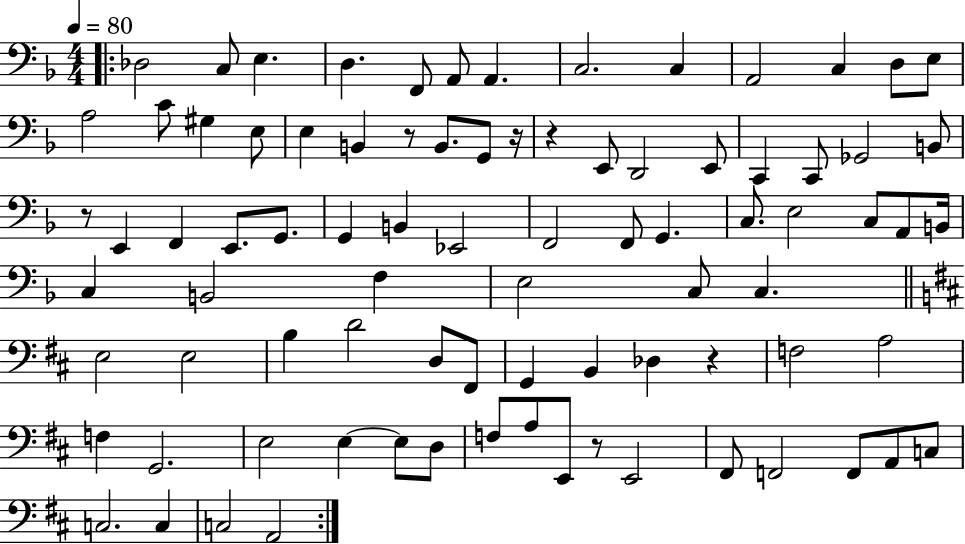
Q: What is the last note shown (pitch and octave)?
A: A2